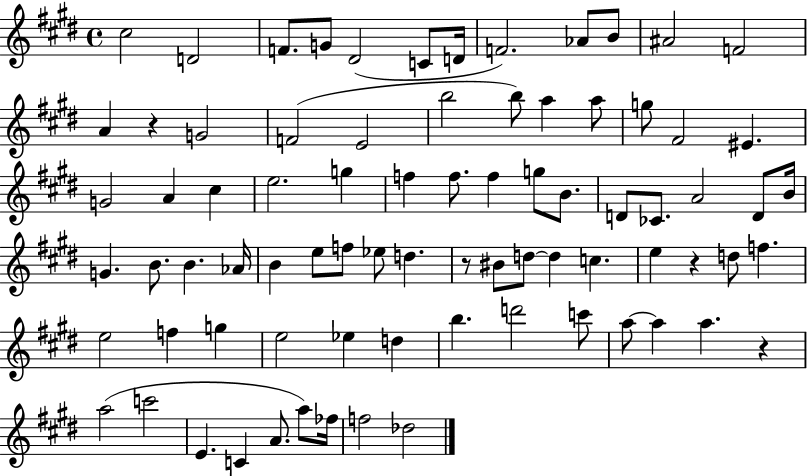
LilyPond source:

{
  \clef treble
  \time 4/4
  \defaultTimeSignature
  \key e \major
  cis''2 d'2 | f'8. g'8 dis'2( c'8 d'16 | f'2.) aes'8 b'8 | ais'2 f'2 | \break a'4 r4 g'2 | f'2( e'2 | b''2 b''8) a''4 a''8 | g''8 fis'2 eis'4. | \break g'2 a'4 cis''4 | e''2. g''4 | f''4 f''8. f''4 g''8 b'8. | d'8 ces'8. a'2 d'8 b'16 | \break g'4. b'8. b'4. aes'16 | b'4 e''8 f''8 ees''8 d''4. | r8 bis'8 d''8~ d''4 c''4. | e''4 r4 d''8 f''4. | \break e''2 f''4 g''4 | e''2 ees''4 d''4 | b''4. d'''2 c'''8 | a''8~ a''4 a''4. r4 | \break a''2( c'''2 | e'4. c'4 a'8. a''8) fes''16 | f''2 des''2 | \bar "|."
}